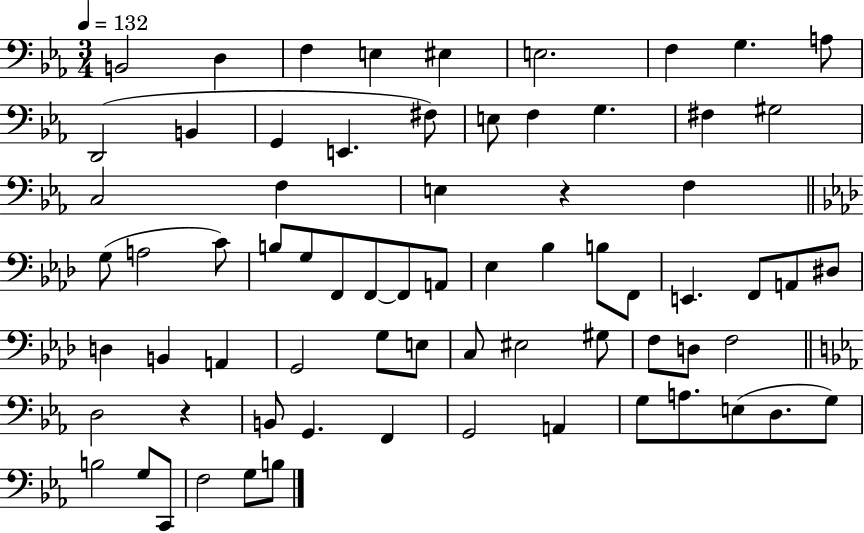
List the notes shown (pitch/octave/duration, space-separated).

B2/h D3/q F3/q E3/q E#3/q E3/h. F3/q G3/q. A3/e D2/h B2/q G2/q E2/q. F#3/e E3/e F3/q G3/q. F#3/q G#3/h C3/h F3/q E3/q R/q F3/q G3/e A3/h C4/e B3/e G3/e F2/e F2/e F2/e A2/e Eb3/q Bb3/q B3/e F2/e E2/q. F2/e A2/e D#3/e D3/q B2/q A2/q G2/h G3/e E3/e C3/e E#3/h G#3/e F3/e D3/e F3/h D3/h R/q B2/e G2/q. F2/q G2/h A2/q G3/e A3/e. E3/e D3/e. G3/e B3/h G3/e C2/e F3/h G3/e B3/e